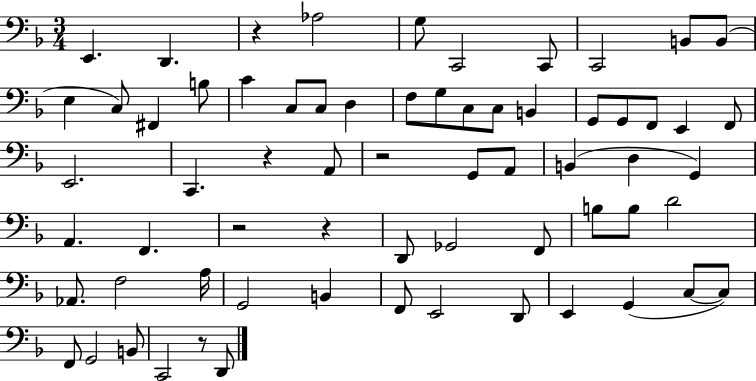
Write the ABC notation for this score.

X:1
T:
M:3/4
L:1/8
K:F clef=bass
E,,3 D,,3 | z2 _A,4 | G, C,,4 C,, | C,,4 =B,, (=B,, |
E,2 C,) ^F,,2 =B, | C2 C, C, D,2 | F, G, C, C, =B,,2 | G,, G,, F,, E,,2 F,, |
E,,6 | C,,3 z2 A,, | z4 G,, A,, | (=B,,2 D,2 G,,2) |
A,,3 F,,3 | z4 z2 | D,, _G,,4 F,, | =B, =B, D4 |
_A,,3/2 F,4 =A,/2 | G,,4 =B,,2 | F,, E,,4 D,, | E,,2 (G,,2 C,- C,) |
F,, G,,4 =B,, | C,,4 z D,, |]